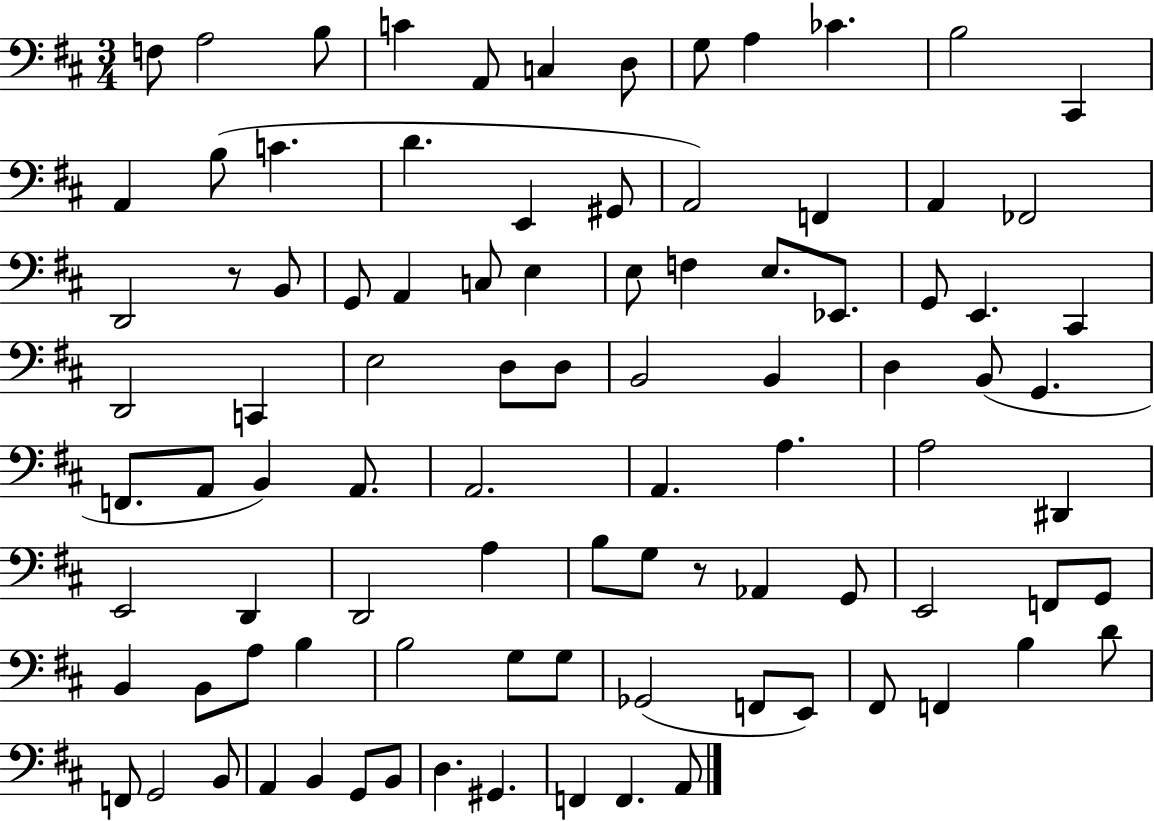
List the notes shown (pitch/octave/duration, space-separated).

F3/e A3/h B3/e C4/q A2/e C3/q D3/e G3/e A3/q Cb4/q. B3/h C#2/q A2/q B3/e C4/q. D4/q. E2/q G#2/e A2/h F2/q A2/q Fb2/h D2/h R/e B2/e G2/e A2/q C3/e E3/q E3/e F3/q E3/e. Eb2/e. G2/e E2/q. C#2/q D2/h C2/q E3/h D3/e D3/e B2/h B2/q D3/q B2/e G2/q. F2/e. A2/e B2/q A2/e. A2/h. A2/q. A3/q. A3/h D#2/q E2/h D2/q D2/h A3/q B3/e G3/e R/e Ab2/q G2/e E2/h F2/e G2/e B2/q B2/e A3/e B3/q B3/h G3/e G3/e Gb2/h F2/e E2/e F#2/e F2/q B3/q D4/e F2/e G2/h B2/e A2/q B2/q G2/e B2/e D3/q. G#2/q. F2/q F2/q. A2/e